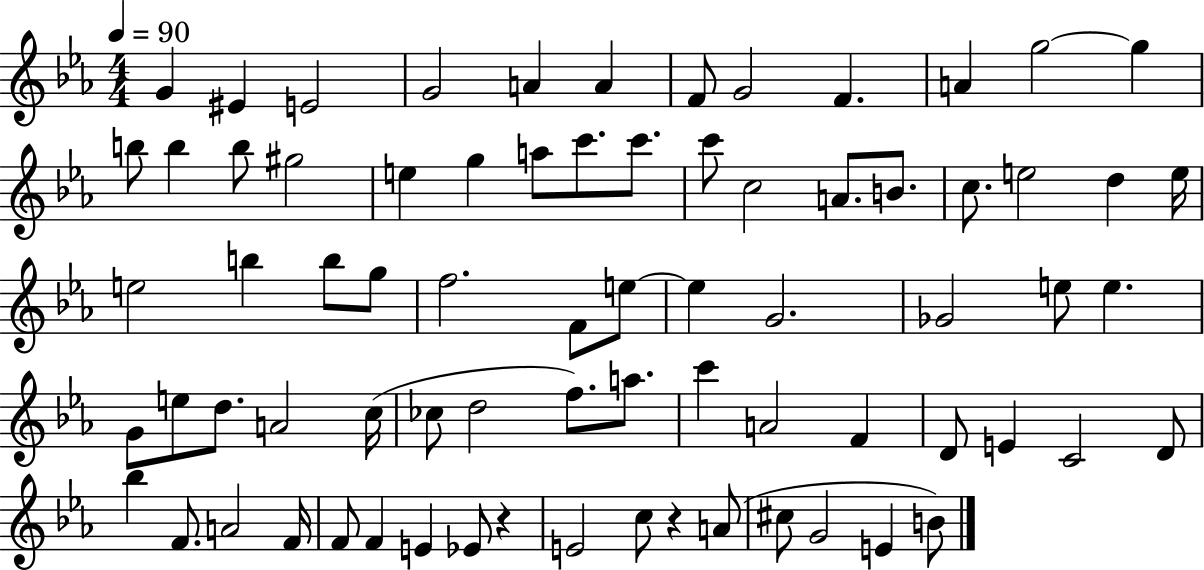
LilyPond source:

{
  \clef treble
  \numericTimeSignature
  \time 4/4
  \key ees \major
  \tempo 4 = 90
  g'4 eis'4 e'2 | g'2 a'4 a'4 | f'8 g'2 f'4. | a'4 g''2~ g''4 | \break b''8 b''4 b''8 gis''2 | e''4 g''4 a''8 c'''8. c'''8. | c'''8 c''2 a'8. b'8. | c''8. e''2 d''4 e''16 | \break e''2 b''4 b''8 g''8 | f''2. f'8 e''8~ | e''4 g'2. | ges'2 e''8 e''4. | \break g'8 e''8 d''8. a'2 c''16( | ces''8 d''2 f''8.) a''8. | c'''4 a'2 f'4 | d'8 e'4 c'2 d'8 | \break bes''4 f'8. a'2 f'16 | f'8 f'4 e'4 ees'8 r4 | e'2 c''8 r4 a'8( | cis''8 g'2 e'4 b'8) | \break \bar "|."
}